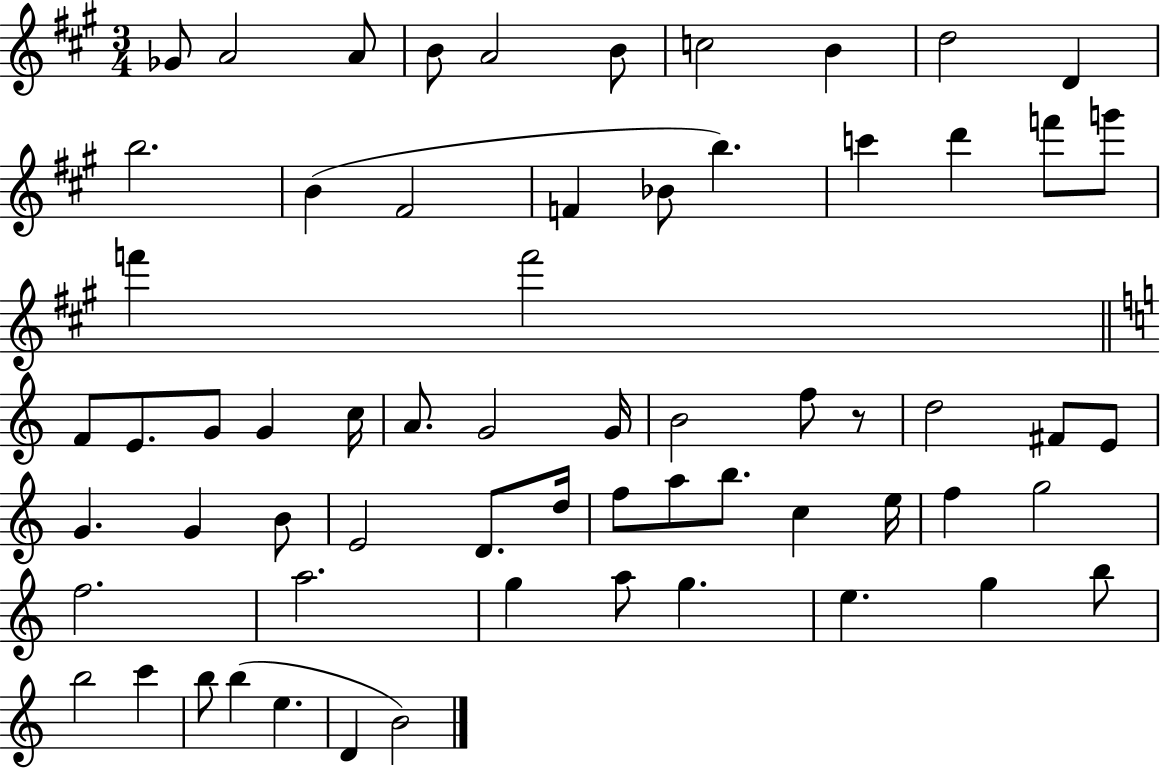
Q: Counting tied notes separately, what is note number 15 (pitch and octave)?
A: Bb4